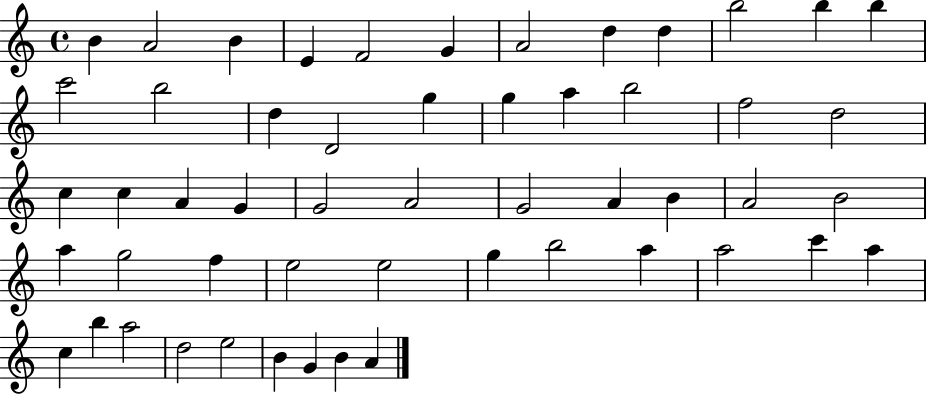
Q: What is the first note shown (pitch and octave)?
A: B4